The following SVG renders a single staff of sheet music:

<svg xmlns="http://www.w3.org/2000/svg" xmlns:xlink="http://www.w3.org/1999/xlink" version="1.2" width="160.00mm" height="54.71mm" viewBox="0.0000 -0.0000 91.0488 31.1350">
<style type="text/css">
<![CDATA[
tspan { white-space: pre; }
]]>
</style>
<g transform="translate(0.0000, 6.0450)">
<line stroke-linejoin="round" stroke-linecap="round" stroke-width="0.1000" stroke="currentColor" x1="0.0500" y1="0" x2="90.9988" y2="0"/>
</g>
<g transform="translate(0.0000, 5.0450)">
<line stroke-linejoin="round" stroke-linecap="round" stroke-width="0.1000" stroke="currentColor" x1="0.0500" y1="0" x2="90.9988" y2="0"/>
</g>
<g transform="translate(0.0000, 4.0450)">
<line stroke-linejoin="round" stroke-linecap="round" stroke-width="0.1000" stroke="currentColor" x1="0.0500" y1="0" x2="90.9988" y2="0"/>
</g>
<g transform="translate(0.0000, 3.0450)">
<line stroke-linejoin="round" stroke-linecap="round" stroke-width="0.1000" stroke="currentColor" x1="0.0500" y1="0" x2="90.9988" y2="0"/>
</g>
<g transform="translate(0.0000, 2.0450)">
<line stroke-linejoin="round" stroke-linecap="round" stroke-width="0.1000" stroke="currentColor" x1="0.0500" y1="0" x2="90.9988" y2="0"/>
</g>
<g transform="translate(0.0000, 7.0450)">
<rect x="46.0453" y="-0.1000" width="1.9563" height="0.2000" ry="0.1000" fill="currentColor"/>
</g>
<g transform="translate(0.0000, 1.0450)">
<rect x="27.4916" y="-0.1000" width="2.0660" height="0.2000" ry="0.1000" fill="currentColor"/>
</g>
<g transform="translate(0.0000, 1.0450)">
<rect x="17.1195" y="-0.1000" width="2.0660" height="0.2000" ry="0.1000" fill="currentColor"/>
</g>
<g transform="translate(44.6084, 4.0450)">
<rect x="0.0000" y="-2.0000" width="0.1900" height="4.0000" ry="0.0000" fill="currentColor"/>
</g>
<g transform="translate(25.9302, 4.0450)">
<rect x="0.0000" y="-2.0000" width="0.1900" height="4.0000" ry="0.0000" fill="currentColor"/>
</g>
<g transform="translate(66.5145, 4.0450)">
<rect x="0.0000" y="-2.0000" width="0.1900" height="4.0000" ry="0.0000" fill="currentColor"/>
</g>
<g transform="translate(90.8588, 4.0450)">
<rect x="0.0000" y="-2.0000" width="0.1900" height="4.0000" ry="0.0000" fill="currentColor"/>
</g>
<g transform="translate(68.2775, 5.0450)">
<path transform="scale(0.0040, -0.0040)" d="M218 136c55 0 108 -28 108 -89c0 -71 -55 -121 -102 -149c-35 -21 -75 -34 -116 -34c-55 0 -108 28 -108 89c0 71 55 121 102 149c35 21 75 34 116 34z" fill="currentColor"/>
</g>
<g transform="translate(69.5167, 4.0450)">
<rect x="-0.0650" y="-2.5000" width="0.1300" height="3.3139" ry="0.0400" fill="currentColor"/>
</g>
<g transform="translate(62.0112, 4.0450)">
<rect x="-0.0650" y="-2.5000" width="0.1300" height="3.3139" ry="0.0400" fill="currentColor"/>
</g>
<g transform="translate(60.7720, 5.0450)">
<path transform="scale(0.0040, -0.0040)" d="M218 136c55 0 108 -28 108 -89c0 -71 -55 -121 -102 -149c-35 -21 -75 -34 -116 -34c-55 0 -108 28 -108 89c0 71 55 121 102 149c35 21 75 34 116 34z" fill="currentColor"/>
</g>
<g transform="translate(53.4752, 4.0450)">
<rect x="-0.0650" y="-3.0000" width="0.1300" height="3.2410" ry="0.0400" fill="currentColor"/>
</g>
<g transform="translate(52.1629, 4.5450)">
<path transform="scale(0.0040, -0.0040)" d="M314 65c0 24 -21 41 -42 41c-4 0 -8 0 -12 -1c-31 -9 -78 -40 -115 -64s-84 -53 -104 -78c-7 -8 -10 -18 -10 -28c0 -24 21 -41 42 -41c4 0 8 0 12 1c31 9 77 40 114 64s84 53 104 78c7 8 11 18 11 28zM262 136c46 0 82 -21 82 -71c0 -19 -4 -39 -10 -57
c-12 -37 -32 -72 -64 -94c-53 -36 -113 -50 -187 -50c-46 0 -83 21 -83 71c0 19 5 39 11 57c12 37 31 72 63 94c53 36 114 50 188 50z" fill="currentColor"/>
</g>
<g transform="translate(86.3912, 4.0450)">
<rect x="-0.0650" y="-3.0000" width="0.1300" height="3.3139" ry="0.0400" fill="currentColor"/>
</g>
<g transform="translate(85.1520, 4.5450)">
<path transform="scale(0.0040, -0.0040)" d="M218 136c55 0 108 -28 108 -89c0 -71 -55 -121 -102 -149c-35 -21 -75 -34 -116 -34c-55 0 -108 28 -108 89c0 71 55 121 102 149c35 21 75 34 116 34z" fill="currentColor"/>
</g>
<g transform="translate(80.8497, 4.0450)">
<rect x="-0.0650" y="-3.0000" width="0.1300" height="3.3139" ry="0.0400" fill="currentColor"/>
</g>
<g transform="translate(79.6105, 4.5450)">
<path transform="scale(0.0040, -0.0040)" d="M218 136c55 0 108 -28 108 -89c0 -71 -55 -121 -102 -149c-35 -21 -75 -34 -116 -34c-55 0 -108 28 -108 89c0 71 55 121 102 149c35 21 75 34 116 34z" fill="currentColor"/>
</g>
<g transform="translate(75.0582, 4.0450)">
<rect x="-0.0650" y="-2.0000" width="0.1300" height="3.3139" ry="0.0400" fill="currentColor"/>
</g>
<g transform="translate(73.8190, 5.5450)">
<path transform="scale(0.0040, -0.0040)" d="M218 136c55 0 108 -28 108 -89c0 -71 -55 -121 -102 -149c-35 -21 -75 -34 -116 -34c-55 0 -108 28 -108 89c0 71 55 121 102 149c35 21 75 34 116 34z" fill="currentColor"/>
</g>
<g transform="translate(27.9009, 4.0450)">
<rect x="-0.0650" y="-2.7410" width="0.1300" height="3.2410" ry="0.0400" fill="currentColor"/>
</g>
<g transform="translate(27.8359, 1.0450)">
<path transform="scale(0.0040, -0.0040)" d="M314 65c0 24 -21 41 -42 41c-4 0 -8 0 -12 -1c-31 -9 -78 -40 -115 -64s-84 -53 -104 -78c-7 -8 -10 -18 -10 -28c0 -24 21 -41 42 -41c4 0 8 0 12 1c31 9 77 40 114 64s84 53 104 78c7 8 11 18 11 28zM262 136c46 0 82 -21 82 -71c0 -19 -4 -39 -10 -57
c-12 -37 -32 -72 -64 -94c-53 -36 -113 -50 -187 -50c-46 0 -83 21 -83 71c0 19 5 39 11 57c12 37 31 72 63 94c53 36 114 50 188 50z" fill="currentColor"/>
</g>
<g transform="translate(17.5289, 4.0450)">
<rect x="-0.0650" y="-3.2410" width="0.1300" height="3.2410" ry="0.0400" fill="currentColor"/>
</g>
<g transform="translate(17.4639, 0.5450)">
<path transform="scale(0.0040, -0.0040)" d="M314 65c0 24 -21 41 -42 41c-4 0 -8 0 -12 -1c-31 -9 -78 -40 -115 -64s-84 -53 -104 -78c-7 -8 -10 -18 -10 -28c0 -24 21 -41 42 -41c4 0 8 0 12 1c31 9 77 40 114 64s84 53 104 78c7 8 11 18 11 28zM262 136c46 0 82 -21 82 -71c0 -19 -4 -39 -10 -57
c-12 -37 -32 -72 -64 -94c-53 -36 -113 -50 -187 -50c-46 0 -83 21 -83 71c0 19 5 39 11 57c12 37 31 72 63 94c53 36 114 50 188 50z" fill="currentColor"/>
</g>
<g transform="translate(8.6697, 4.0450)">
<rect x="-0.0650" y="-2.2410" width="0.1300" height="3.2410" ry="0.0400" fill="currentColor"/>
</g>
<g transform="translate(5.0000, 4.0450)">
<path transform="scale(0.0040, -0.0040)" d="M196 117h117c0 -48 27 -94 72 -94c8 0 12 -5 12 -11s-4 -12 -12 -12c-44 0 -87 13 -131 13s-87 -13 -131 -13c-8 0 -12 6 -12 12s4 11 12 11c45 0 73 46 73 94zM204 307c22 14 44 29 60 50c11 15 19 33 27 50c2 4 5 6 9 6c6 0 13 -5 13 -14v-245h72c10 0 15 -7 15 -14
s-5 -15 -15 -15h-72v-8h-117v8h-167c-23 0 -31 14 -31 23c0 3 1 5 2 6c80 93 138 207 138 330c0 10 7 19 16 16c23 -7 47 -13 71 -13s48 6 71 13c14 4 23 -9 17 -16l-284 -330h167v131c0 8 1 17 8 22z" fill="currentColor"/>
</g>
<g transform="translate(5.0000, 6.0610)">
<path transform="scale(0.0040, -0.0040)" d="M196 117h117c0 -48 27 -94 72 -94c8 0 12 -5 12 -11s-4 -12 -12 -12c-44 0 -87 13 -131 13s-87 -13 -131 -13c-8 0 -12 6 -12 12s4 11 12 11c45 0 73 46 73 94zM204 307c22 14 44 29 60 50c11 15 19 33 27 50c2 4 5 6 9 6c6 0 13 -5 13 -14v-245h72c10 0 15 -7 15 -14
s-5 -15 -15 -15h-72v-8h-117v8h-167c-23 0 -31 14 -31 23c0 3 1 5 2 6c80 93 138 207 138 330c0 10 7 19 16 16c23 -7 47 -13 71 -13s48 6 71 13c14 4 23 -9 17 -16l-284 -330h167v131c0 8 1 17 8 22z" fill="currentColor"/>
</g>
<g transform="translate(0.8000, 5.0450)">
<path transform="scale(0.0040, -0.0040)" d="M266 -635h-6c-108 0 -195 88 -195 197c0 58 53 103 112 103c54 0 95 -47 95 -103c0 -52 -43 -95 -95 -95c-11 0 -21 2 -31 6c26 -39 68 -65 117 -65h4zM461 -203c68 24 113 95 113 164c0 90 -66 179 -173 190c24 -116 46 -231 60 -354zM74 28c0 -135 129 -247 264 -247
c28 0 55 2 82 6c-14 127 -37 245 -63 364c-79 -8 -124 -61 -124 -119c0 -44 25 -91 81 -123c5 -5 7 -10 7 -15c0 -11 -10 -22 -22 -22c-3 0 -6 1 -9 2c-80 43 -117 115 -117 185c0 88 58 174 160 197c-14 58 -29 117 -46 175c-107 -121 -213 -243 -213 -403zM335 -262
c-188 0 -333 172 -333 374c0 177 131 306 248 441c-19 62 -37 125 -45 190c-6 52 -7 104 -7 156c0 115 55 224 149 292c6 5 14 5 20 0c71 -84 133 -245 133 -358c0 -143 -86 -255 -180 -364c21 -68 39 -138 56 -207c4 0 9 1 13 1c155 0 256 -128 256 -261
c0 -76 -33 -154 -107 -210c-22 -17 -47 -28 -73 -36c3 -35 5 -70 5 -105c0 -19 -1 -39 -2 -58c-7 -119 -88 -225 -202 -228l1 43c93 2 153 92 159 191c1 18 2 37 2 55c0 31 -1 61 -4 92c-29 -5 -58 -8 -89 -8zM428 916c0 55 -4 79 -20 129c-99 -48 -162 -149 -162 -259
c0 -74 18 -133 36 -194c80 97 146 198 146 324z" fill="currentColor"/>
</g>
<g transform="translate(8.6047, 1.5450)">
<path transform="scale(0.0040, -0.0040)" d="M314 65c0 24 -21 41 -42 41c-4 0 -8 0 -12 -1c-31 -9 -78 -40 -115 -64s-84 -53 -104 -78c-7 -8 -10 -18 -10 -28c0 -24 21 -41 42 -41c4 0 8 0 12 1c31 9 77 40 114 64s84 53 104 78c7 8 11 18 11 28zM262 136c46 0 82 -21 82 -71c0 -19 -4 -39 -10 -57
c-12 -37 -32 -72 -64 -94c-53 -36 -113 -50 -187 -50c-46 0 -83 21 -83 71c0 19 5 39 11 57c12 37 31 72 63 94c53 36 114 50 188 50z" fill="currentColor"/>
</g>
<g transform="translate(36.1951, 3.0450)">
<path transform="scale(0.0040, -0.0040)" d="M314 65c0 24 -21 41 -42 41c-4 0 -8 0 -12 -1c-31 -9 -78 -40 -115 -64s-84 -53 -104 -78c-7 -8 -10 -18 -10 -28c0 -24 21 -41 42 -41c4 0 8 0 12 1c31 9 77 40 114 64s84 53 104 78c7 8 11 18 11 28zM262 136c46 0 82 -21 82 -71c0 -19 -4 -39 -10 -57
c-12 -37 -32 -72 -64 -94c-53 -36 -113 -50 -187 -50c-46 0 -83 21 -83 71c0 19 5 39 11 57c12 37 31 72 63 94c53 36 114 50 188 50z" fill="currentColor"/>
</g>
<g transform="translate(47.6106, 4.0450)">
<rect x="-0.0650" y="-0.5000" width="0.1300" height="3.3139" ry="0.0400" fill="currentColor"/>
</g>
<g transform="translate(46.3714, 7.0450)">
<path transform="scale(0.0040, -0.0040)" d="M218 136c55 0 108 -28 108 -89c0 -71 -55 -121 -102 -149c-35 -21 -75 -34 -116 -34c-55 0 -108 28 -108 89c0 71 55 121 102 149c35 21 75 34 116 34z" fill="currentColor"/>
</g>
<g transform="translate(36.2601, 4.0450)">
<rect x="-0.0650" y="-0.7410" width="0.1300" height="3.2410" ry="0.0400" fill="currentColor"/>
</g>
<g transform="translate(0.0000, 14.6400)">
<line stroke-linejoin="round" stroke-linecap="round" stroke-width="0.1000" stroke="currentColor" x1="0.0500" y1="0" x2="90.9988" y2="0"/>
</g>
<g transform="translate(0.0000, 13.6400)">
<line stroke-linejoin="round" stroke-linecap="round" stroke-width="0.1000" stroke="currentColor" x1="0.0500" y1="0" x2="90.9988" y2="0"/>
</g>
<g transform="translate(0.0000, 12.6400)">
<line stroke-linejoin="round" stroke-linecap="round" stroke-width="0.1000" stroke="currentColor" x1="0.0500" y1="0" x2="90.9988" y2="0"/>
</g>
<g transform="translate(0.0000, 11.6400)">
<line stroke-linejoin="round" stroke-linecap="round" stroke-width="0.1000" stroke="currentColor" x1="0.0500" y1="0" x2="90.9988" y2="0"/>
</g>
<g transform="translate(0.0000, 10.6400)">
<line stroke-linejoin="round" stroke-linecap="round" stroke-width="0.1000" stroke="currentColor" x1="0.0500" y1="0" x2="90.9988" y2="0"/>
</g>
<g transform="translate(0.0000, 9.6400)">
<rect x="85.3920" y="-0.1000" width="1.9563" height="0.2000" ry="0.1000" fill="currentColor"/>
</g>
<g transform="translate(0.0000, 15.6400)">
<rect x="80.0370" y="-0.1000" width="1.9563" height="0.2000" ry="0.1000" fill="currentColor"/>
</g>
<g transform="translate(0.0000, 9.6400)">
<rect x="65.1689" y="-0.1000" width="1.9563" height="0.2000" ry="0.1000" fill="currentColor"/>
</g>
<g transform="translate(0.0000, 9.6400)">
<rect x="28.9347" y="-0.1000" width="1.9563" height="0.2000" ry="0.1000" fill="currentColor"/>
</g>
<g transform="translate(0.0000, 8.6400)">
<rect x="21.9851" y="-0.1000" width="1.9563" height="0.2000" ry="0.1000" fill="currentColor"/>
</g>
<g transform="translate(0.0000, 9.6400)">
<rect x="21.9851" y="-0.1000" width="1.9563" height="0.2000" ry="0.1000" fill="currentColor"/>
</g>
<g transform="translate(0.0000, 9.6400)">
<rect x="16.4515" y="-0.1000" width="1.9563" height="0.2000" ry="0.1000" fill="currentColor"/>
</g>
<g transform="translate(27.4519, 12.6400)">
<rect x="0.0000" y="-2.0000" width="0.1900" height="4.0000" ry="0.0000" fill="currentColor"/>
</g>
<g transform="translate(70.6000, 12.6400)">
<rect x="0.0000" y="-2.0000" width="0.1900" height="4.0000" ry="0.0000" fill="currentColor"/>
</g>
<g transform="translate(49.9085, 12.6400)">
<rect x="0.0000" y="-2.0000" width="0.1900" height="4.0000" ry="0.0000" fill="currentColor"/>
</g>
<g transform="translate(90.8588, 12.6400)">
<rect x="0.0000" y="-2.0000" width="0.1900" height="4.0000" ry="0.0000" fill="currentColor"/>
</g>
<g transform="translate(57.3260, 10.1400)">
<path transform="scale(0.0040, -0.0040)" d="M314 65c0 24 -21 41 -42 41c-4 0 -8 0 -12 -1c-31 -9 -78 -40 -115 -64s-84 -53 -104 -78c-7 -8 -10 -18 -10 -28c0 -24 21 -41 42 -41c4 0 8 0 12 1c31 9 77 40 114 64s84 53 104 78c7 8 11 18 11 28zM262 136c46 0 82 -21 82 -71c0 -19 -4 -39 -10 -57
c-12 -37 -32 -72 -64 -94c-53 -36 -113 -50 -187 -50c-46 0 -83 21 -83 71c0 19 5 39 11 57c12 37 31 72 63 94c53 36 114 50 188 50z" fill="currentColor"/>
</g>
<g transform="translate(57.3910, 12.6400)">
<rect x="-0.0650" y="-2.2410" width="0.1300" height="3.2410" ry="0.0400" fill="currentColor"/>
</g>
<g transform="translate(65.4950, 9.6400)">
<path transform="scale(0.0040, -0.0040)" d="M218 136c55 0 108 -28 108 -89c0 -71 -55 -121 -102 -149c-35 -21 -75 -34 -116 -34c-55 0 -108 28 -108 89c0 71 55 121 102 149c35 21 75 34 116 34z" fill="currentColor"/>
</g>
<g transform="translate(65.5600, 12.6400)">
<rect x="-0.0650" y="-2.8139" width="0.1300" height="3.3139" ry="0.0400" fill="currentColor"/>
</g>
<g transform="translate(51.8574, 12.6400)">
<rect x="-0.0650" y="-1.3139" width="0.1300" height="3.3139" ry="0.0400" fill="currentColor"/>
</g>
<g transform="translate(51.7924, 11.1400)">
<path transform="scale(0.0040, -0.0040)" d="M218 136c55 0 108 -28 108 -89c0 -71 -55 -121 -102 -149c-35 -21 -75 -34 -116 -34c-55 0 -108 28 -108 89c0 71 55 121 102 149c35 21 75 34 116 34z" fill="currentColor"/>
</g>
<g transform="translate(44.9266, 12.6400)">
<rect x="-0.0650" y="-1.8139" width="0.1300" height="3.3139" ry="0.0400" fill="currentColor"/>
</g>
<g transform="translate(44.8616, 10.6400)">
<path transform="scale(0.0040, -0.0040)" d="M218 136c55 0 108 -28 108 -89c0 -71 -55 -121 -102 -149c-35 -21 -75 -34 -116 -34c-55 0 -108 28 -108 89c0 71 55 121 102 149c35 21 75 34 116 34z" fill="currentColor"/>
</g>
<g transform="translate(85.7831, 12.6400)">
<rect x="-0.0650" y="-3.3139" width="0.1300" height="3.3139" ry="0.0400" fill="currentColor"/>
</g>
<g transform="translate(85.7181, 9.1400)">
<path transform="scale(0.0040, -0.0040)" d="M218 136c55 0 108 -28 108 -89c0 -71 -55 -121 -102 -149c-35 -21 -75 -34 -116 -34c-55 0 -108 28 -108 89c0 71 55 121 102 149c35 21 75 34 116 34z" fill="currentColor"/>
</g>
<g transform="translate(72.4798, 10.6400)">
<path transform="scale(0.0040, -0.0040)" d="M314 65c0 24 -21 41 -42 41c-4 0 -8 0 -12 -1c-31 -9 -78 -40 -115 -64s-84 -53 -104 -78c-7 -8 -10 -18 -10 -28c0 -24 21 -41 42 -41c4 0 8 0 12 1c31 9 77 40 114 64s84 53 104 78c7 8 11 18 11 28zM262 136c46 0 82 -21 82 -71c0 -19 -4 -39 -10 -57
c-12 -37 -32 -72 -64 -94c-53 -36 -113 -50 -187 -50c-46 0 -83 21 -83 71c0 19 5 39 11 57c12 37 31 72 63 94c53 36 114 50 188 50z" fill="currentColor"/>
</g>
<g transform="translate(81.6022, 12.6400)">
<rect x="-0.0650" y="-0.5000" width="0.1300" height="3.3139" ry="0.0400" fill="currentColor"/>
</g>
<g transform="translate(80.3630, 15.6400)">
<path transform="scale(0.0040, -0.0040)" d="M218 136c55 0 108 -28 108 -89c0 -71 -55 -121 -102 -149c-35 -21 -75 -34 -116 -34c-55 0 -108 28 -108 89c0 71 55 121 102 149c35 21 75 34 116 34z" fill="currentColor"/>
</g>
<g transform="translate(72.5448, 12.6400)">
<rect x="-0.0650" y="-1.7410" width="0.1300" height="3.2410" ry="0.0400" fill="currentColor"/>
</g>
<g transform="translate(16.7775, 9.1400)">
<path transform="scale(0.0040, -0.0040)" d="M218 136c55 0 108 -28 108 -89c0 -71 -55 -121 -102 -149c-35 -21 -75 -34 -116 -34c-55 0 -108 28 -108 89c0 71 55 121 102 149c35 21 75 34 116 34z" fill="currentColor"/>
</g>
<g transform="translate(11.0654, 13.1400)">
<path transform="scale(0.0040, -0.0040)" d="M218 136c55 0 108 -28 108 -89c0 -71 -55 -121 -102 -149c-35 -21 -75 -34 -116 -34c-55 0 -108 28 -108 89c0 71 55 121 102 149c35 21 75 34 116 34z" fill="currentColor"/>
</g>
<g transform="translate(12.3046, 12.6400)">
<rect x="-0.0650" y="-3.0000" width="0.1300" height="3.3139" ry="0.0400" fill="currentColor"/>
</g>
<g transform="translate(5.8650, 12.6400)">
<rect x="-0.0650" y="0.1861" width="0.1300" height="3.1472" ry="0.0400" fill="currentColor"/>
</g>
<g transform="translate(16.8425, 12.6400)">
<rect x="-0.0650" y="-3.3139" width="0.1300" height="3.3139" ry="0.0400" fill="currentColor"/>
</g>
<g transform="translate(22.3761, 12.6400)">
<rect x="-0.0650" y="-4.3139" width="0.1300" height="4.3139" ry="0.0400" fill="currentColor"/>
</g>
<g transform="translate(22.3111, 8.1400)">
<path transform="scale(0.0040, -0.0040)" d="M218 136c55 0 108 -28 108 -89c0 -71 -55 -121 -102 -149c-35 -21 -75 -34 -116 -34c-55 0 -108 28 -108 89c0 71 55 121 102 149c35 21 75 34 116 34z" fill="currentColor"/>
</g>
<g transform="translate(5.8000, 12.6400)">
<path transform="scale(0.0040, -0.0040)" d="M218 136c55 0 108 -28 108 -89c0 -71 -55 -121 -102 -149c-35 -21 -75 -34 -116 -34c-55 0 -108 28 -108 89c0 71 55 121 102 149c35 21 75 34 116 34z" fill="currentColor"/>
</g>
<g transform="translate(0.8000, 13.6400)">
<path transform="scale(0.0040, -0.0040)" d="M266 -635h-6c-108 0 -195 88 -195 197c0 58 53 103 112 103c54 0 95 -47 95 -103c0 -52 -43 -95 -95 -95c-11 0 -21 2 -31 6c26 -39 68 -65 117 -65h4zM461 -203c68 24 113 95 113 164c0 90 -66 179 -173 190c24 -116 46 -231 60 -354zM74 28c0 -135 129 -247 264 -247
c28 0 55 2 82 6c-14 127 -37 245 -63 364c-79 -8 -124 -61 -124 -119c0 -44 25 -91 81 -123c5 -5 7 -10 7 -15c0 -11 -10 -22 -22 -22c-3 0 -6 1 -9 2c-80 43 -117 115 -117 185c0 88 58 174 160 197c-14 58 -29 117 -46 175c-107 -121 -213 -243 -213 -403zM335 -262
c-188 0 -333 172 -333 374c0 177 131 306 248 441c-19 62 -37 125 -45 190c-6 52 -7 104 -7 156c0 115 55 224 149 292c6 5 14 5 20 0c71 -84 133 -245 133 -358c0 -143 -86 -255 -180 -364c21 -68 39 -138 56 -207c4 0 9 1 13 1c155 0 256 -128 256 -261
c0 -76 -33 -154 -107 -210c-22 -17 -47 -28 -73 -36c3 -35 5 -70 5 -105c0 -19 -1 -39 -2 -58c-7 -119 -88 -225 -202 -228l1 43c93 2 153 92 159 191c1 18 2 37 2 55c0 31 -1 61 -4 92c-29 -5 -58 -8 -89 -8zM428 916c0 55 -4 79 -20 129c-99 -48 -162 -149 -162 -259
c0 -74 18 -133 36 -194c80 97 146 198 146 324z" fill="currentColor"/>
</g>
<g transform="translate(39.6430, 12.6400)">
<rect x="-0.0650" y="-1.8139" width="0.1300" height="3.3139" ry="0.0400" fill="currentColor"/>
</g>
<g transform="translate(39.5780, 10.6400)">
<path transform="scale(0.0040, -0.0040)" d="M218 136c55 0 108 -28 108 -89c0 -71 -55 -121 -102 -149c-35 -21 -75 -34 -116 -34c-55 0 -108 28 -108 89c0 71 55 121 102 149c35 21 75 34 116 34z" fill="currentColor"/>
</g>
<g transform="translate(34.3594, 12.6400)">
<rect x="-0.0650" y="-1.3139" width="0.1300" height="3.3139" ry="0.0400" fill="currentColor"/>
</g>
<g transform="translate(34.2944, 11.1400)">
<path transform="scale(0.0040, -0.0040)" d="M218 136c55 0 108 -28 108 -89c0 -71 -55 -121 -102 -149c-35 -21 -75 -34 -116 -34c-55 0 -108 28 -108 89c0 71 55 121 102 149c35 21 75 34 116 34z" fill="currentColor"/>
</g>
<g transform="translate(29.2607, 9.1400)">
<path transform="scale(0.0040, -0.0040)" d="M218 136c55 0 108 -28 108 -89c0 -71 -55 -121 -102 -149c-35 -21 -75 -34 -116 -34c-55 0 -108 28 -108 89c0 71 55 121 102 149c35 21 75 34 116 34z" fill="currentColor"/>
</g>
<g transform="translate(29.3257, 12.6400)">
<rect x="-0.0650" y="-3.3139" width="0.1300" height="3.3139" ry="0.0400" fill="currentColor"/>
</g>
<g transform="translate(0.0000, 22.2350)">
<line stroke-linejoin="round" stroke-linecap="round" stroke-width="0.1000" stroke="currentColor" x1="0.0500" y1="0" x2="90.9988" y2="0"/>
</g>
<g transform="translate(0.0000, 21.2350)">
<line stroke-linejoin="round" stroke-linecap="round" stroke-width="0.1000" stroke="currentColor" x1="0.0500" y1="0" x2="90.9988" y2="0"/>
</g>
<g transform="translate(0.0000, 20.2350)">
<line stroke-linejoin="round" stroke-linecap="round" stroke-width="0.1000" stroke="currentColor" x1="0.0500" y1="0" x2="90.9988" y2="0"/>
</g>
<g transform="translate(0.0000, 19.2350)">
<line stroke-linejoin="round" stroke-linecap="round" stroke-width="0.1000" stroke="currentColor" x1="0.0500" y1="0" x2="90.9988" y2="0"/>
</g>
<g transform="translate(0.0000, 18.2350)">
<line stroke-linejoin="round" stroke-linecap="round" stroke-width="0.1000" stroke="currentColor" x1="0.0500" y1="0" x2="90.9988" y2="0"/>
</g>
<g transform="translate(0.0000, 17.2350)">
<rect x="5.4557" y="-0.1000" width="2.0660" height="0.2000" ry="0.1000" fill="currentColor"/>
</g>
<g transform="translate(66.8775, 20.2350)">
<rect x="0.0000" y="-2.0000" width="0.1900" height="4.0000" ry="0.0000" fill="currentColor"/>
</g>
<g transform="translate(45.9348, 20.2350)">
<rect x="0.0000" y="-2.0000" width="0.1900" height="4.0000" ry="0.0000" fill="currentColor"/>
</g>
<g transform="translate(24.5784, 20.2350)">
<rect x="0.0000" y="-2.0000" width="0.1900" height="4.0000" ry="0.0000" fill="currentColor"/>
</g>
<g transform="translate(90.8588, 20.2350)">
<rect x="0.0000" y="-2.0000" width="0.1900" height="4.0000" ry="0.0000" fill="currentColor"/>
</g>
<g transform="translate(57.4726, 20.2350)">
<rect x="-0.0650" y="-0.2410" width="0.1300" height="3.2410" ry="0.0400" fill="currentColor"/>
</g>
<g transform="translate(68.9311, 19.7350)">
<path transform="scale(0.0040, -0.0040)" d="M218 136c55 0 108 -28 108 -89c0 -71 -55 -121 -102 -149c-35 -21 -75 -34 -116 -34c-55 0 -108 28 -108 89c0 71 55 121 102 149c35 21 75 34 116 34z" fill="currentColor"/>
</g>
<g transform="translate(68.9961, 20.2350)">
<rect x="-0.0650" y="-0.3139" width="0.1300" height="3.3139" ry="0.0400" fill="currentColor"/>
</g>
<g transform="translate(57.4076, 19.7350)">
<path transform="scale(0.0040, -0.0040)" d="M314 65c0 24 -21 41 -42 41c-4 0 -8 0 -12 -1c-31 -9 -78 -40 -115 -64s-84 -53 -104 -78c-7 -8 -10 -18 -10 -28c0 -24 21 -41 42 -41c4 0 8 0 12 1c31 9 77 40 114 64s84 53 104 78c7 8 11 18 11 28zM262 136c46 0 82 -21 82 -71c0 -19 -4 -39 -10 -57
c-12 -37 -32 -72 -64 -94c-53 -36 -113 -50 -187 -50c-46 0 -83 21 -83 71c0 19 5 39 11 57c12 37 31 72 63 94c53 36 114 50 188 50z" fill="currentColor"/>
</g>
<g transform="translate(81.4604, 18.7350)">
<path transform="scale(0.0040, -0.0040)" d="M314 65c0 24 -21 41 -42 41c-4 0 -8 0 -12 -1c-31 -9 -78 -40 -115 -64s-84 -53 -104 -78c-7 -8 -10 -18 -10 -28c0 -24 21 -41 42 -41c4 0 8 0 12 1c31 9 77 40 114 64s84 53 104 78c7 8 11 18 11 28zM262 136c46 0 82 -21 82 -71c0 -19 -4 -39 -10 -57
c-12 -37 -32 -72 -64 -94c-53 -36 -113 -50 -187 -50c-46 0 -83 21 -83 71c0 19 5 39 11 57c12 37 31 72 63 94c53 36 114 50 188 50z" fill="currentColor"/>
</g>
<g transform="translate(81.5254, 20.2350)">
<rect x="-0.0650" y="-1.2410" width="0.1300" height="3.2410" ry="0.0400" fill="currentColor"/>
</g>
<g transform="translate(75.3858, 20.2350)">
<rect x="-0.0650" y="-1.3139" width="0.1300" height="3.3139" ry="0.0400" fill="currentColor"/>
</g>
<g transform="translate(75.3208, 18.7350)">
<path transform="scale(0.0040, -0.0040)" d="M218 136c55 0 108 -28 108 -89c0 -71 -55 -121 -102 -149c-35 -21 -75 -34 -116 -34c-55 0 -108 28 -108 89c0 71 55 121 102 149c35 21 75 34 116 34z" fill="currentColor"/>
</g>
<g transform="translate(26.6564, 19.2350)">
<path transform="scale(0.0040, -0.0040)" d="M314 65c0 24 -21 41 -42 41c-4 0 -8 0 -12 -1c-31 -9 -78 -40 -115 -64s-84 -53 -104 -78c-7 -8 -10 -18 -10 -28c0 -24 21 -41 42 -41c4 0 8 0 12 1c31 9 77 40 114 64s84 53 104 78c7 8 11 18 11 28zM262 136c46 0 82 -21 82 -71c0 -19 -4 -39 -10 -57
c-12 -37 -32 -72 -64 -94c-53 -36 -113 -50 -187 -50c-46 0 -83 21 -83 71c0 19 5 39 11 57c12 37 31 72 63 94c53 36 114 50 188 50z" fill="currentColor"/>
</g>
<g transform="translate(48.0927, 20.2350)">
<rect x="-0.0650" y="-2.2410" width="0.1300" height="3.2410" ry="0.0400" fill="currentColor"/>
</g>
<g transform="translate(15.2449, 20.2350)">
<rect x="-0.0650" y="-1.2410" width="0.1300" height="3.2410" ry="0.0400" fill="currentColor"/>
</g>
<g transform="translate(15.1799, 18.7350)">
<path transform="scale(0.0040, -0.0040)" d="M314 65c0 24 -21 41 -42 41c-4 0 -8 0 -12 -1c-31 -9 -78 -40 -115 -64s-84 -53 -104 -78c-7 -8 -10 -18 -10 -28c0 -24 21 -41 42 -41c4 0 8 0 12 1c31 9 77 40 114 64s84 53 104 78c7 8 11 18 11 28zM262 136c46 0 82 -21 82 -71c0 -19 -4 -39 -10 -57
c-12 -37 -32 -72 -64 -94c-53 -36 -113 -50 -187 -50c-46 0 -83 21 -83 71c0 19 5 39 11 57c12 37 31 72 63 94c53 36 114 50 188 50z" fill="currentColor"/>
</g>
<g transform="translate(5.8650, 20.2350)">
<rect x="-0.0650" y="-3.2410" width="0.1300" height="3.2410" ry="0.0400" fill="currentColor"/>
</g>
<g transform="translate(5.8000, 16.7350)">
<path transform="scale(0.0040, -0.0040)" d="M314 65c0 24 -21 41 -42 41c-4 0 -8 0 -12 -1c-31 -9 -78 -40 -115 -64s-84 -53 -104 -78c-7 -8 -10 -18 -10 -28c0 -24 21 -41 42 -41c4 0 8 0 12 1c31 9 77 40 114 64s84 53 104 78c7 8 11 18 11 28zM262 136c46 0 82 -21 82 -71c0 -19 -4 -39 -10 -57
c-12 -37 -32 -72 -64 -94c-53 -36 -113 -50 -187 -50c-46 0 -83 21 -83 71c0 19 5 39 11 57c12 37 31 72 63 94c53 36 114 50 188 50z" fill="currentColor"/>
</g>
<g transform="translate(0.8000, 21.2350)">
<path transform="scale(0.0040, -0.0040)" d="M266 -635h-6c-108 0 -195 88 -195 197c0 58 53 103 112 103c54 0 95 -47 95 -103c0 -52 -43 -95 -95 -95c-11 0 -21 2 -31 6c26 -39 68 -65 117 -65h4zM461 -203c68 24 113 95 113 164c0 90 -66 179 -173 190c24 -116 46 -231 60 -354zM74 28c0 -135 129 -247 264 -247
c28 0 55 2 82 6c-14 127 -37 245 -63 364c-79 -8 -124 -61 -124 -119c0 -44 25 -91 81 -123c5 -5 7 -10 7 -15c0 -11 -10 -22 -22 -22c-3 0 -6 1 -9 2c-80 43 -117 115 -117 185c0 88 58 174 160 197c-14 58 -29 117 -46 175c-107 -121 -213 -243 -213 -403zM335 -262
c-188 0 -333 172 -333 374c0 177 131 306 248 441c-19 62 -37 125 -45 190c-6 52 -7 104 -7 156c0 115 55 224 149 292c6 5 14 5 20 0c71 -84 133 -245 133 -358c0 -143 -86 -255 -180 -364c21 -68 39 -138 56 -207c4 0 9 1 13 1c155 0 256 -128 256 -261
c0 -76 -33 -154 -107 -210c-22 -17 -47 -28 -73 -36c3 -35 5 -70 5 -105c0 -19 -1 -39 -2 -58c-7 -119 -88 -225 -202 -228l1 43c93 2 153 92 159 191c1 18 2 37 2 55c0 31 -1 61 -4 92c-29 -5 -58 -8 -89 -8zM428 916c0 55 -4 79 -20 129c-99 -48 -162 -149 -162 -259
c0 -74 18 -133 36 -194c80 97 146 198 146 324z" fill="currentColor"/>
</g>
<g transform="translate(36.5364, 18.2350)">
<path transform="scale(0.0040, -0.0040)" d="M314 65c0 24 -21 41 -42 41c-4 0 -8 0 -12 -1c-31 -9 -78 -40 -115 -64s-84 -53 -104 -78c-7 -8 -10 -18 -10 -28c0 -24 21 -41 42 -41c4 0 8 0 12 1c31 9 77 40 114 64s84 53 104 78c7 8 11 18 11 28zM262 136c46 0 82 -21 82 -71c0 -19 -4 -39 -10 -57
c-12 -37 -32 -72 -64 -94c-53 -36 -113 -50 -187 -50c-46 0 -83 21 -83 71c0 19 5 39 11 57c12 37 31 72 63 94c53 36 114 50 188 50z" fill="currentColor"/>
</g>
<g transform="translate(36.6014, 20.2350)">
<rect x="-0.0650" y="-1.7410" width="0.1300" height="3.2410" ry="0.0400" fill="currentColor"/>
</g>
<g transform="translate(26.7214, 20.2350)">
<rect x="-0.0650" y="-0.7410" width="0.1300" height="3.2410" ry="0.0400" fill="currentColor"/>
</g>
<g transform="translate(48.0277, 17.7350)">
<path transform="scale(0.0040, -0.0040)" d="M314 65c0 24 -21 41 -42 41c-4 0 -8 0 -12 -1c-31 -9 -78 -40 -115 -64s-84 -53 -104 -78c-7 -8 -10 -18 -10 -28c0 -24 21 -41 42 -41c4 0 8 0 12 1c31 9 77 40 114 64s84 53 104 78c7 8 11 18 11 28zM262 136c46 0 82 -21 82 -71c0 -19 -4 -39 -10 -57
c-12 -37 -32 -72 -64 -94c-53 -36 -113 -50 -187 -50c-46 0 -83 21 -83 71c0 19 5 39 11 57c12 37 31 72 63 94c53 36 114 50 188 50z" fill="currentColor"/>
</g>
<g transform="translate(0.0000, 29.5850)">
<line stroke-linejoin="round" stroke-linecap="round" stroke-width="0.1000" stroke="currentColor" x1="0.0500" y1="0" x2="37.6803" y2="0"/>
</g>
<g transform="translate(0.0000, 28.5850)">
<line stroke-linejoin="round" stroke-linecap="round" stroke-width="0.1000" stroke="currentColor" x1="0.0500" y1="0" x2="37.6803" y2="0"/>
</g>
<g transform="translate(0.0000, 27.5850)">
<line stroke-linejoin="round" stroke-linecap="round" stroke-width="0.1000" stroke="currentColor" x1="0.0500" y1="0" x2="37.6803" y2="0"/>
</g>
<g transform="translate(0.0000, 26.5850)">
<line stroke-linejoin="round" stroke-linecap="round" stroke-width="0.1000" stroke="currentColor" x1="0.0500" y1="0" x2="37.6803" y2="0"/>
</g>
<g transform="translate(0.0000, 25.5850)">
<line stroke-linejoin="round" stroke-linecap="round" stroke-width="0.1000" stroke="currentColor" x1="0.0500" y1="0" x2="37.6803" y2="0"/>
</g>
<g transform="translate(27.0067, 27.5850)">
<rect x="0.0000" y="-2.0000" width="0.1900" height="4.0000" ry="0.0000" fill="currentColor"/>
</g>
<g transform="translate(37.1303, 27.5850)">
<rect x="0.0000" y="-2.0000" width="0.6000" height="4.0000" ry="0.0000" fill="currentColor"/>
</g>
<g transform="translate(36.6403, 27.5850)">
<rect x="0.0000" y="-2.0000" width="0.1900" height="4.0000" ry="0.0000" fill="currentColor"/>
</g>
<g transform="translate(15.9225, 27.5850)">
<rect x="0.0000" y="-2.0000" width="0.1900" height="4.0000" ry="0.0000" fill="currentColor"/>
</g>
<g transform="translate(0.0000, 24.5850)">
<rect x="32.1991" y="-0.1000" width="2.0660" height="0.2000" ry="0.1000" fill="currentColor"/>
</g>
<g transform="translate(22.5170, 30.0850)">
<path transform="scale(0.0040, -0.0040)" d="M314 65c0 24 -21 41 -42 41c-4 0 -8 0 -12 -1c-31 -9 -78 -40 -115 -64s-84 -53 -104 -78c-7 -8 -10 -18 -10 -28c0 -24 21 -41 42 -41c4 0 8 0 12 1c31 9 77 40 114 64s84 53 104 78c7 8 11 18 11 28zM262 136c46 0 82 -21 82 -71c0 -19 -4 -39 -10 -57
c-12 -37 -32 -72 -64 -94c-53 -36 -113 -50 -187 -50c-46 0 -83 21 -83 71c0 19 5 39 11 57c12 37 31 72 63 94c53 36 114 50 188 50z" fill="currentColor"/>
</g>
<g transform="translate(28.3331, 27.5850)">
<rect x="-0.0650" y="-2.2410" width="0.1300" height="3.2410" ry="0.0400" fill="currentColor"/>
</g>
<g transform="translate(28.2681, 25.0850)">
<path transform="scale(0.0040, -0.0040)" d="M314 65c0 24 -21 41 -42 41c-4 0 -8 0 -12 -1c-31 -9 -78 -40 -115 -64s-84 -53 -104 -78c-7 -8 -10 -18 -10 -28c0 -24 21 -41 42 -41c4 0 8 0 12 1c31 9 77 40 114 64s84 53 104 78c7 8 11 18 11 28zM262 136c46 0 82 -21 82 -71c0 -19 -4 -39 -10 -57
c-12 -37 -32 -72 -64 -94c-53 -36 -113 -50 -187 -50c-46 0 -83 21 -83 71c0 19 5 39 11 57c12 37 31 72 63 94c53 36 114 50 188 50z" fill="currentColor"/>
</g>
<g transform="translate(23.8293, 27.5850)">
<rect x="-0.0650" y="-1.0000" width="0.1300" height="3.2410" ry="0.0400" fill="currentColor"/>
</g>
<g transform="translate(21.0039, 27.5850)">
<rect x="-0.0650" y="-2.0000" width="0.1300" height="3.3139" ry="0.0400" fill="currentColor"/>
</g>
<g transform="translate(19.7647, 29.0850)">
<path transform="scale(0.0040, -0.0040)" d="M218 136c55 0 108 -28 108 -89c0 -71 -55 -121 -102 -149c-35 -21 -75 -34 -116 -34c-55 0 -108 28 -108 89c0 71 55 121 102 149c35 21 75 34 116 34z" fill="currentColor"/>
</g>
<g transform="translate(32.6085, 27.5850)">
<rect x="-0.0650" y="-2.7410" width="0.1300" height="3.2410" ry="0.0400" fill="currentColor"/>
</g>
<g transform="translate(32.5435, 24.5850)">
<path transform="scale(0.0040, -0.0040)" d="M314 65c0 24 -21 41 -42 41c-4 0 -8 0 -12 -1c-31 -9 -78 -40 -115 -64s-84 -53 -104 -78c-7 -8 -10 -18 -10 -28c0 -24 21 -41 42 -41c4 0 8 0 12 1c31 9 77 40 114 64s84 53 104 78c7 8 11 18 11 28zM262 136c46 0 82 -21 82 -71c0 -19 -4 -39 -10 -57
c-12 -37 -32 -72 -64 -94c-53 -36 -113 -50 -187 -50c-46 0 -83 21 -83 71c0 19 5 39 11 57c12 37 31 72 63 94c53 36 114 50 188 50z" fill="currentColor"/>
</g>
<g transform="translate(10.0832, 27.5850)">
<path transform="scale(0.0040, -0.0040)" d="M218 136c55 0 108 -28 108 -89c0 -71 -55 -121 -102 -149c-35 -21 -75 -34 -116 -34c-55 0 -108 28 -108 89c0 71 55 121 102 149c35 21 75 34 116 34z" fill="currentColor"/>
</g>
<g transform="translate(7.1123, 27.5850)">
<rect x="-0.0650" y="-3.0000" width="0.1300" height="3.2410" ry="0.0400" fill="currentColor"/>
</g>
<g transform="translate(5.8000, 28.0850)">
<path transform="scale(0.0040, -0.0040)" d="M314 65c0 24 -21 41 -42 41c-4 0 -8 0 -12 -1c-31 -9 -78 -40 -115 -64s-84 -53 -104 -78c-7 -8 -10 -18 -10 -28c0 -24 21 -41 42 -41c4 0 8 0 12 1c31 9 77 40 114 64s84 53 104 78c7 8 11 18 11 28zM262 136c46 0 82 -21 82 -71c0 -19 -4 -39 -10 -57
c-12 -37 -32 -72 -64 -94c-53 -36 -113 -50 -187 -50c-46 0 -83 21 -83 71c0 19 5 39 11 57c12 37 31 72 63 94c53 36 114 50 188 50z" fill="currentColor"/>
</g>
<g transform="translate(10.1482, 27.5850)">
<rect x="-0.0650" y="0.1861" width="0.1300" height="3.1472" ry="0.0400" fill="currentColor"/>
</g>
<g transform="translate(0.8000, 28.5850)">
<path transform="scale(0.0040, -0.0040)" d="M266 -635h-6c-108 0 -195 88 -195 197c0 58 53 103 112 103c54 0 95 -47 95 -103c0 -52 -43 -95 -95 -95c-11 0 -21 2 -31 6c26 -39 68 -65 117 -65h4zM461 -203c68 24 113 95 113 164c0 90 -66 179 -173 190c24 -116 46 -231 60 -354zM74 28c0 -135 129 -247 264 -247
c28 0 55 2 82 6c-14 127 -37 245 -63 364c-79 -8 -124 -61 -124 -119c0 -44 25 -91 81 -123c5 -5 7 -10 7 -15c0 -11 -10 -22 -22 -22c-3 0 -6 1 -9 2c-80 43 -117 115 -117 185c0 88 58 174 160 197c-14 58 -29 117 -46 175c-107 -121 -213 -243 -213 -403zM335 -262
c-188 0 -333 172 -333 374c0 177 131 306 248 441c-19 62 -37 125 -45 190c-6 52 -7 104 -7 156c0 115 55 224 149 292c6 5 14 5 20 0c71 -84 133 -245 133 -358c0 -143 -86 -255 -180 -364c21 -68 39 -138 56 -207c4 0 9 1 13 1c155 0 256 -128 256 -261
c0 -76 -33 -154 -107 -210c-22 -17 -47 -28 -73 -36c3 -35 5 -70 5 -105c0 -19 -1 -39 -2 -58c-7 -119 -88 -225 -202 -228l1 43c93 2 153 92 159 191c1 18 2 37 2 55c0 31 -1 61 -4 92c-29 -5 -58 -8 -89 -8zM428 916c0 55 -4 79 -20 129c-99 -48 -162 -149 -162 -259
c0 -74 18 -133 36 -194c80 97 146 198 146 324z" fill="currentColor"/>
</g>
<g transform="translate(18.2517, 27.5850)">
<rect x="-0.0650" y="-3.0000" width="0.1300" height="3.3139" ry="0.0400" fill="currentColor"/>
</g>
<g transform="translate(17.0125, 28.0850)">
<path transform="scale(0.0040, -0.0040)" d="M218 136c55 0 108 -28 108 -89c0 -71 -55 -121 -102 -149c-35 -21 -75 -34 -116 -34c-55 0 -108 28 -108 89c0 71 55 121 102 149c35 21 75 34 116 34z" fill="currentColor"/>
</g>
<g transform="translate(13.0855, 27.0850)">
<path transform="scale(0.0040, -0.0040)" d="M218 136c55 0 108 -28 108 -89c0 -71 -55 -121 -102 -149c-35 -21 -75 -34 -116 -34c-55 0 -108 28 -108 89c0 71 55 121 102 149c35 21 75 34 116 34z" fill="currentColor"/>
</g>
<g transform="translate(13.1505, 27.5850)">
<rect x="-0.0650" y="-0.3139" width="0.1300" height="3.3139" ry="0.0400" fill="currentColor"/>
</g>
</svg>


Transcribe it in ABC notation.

X:1
T:
M:4/4
L:1/8
K:C
g4 b4 | a4 d4 | C2 A4 G2 | G2 F2 A2 A2 |
B2 A2 b2 d'2 | b2 e2 f2 f2 | e2 g4 a2 | f4 C2 b2 |
b4 e4 | d4 f4 | g4 c4 | c2 e2 e4 |
A4 B2 c2 | A2 F2 D4 | g4 a4 |]